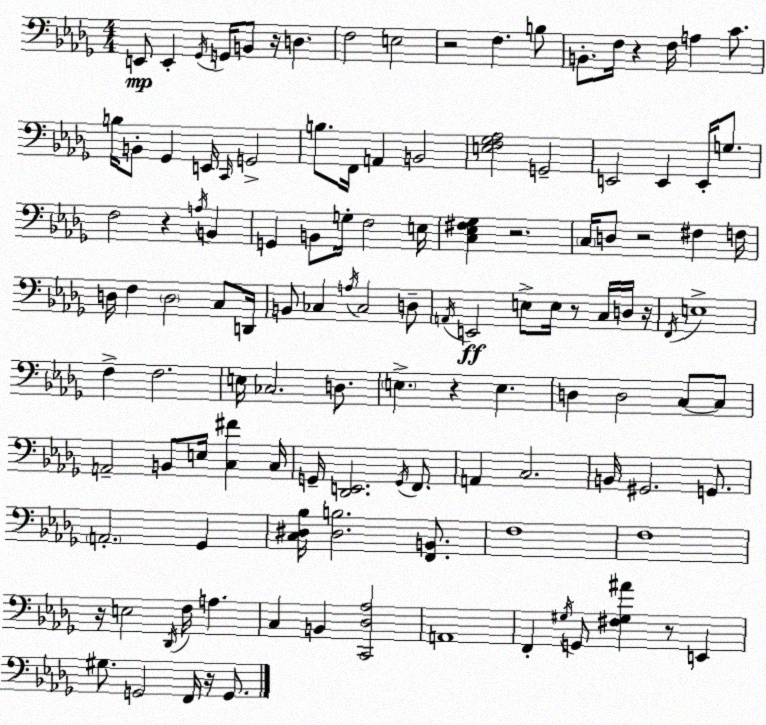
X:1
T:
M:4/4
L:1/8
K:Bbm clef=bass
!mp!=E,, .=E,,2 {/G,,/2} =G,,/2 =B,, z/2 =D,3 | F,4 =E,4 | z4 F,3 =B, | .=B,,3/2 F,/2 z2 F,/2 =A,2 C3/2 |
=B,/2 .=B,, G,,2 =E,,/2 {C,,/2} !accent!=G,,4 | =B,3/2 F,,/2 =A,,2 =B,,4 | [=E,F,G,A,]4 !tenuto!=G,,4 | =E,,4 =E,,2 .=E,,/2 =G,3/2 |
F,4 z2 {/=A,/2} =B,,2 | =G,,2 =B,, .=G,/2 F,4 =E,/2 | [C,E,^F,G,]2 z6 | C,/2 =D, z4 ^F,2 =F,/2 |
=D,/2 F,2 =D,4 C, =D,,/2 | =B,, _C,2 {/=A,/2} _C,4 !tenuto!=D, | {/=A,,/2} !ff!=E,,4 !accent!=E, =E,/2 z C,/2 =D,/2 z/2 | {/F,,/2} !accent!=E,8 |
!accent!F,2 F,6 | =E,/2 _C,6 =D,3/2 | !accent!=E,3 z2 =E,3 | =D,2 =D,4 C,- C, |
!tenuto!=A,,4 =B,, =E,/2 [C,^F]2 C,/2 | !tenuto!=G,,/2 [D,,=E,,]6 {/=G,,/2} F,,3/2 | =A,,2 C,6 | =B,,/2 ^G,,6 =G,,3/2 |
.=A,,6 G,,2 | [C,^D,B,]/2 [^D,=B,]6 [F,,=B,,]3/2 | F,8 | F,8 |
z/2 =E,4 {/D,,/2} F,/2 =A,3 | C,2 =B,,2 [C,,D,A,]4 | =A,,8 | .F,,2 {/^G,/2} =G,, [^F,^G,^A]2 z =E,,2 |
^G,3/2 =G,,4 F,,/2 z/2 =G,,3/2 |]